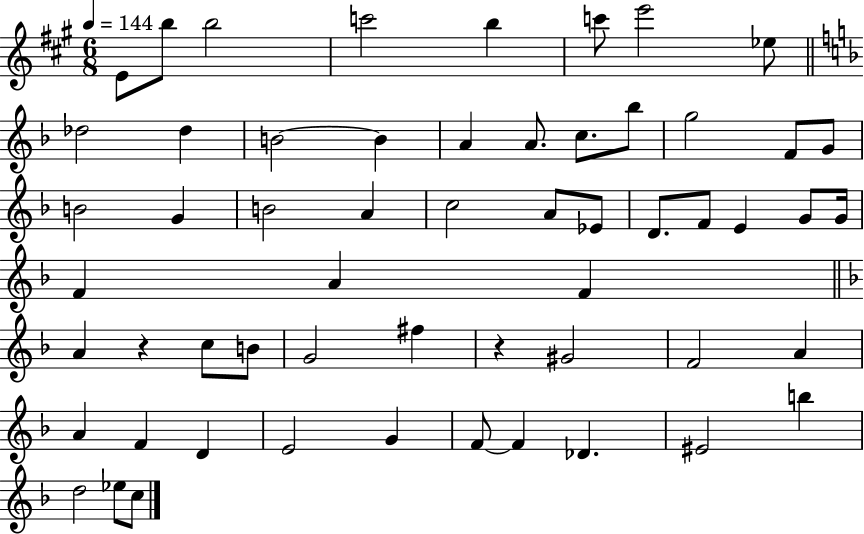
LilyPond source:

{
  \clef treble
  \numericTimeSignature
  \time 6/8
  \key a \major
  \tempo 4 = 144
  e'8 b''8 b''2 | c'''2 b''4 | c'''8 e'''2 ees''8 | \bar "||" \break \key d \minor des''2 des''4 | b'2~ b'4 | a'4 a'8. c''8. bes''8 | g''2 f'8 g'8 | \break b'2 g'4 | b'2 a'4 | c''2 a'8 ees'8 | d'8. f'8 e'4 g'8 g'16 | \break f'4 a'4 f'4 | \bar "||" \break \key d \minor a'4 r4 c''8 b'8 | g'2 fis''4 | r4 gis'2 | f'2 a'4 | \break a'4 f'4 d'4 | e'2 g'4 | f'8~ f'4 des'4. | eis'2 b''4 | \break d''2 ees''8 c''8 | \bar "|."
}